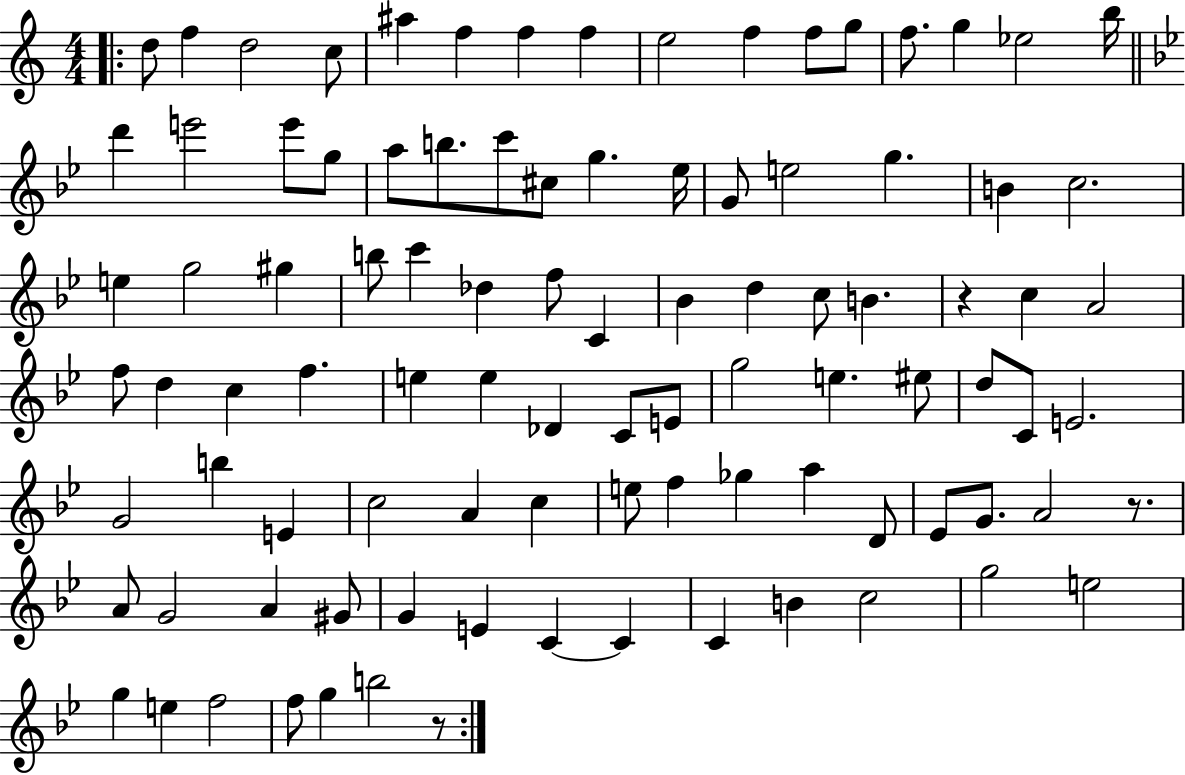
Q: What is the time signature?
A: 4/4